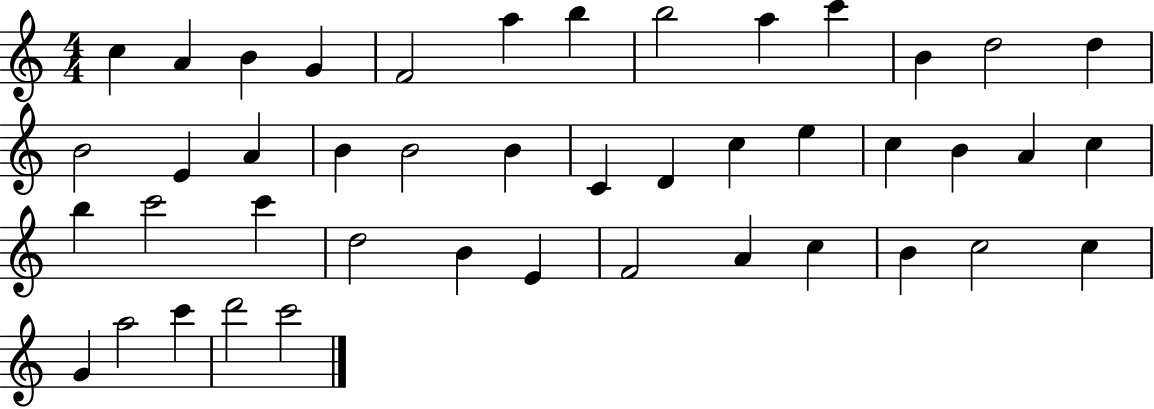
C5/q A4/q B4/q G4/q F4/h A5/q B5/q B5/h A5/q C6/q B4/q D5/h D5/q B4/h E4/q A4/q B4/q B4/h B4/q C4/q D4/q C5/q E5/q C5/q B4/q A4/q C5/q B5/q C6/h C6/q D5/h B4/q E4/q F4/h A4/q C5/q B4/q C5/h C5/q G4/q A5/h C6/q D6/h C6/h